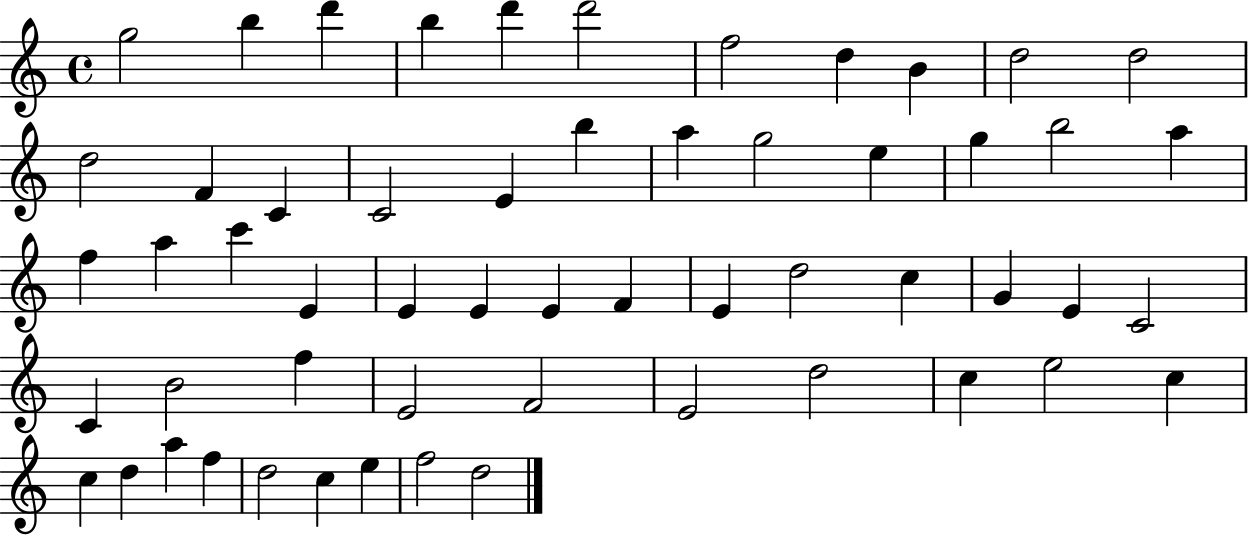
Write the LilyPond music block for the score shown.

{
  \clef treble
  \time 4/4
  \defaultTimeSignature
  \key c \major
  g''2 b''4 d'''4 | b''4 d'''4 d'''2 | f''2 d''4 b'4 | d''2 d''2 | \break d''2 f'4 c'4 | c'2 e'4 b''4 | a''4 g''2 e''4 | g''4 b''2 a''4 | \break f''4 a''4 c'''4 e'4 | e'4 e'4 e'4 f'4 | e'4 d''2 c''4 | g'4 e'4 c'2 | \break c'4 b'2 f''4 | e'2 f'2 | e'2 d''2 | c''4 e''2 c''4 | \break c''4 d''4 a''4 f''4 | d''2 c''4 e''4 | f''2 d''2 | \bar "|."
}